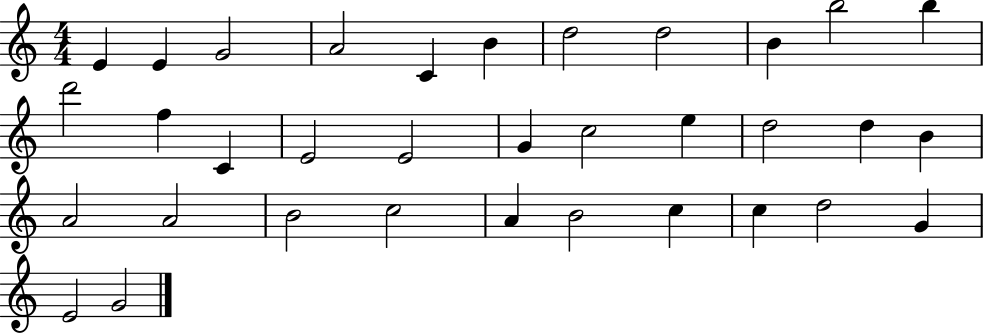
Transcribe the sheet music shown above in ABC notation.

X:1
T:
M:4/4
L:1/8
K:C
E2 E2 G4 | A4 C2 B2 | d4 d4 | B2 b4 b2 |
d'4 f2 C2 | E4 E4 | G2 c4 e2 | d4 d2 B2 |
A4 A4 | B4 c4 | A2 B4 c2 | c2 d4 G2 |
E4 G4 |]